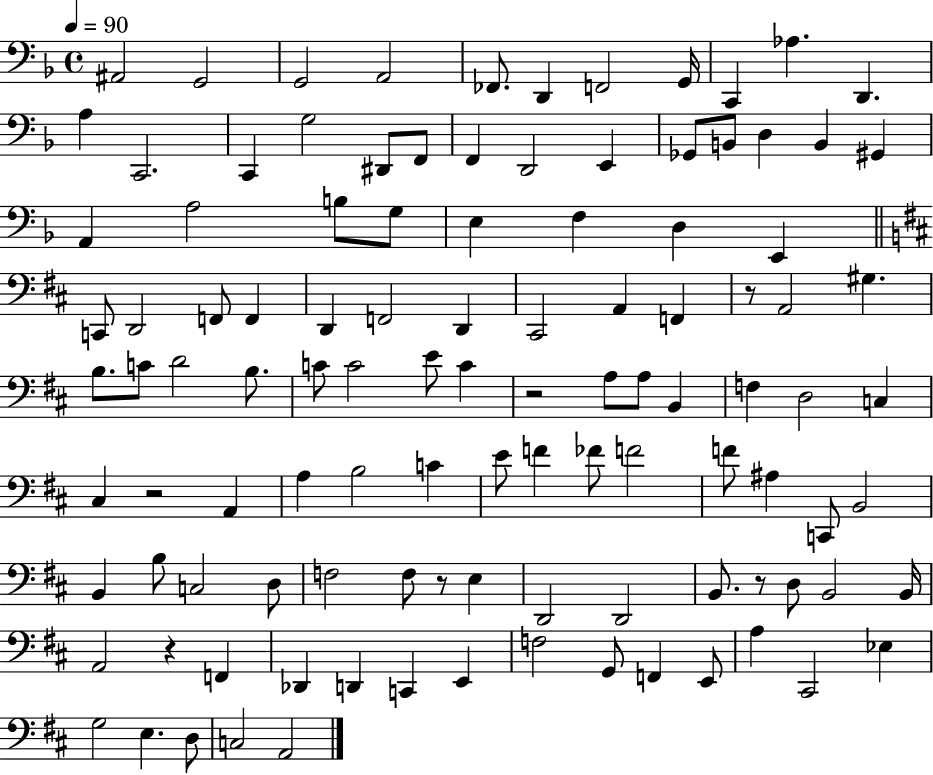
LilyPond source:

{
  \clef bass
  \time 4/4
  \defaultTimeSignature
  \key f \major
  \tempo 4 = 90
  ais,2 g,2 | g,2 a,2 | fes,8. d,4 f,2 g,16 | c,4 aes4. d,4. | \break a4 c,2. | c,4 g2 dis,8 f,8 | f,4 d,2 e,4 | ges,8 b,8 d4 b,4 gis,4 | \break a,4 a2 b8 g8 | e4 f4 d4 e,4 | \bar "||" \break \key d \major c,8 d,2 f,8 f,4 | d,4 f,2 d,4 | cis,2 a,4 f,4 | r8 a,2 gis4. | \break b8. c'8 d'2 b8. | c'8 c'2 e'8 c'4 | r2 a8 a8 b,4 | f4 d2 c4 | \break cis4 r2 a,4 | a4 b2 c'4 | e'8 f'4 fes'8 f'2 | f'8 ais4 c,8 b,2 | \break b,4 b8 c2 d8 | f2 f8 r8 e4 | d,2 d,2 | b,8. r8 d8 b,2 b,16 | \break a,2 r4 f,4 | des,4 d,4 c,4 e,4 | f2 g,8 f,4 e,8 | a4 cis,2 ees4 | \break g2 e4. d8 | c2 a,2 | \bar "|."
}